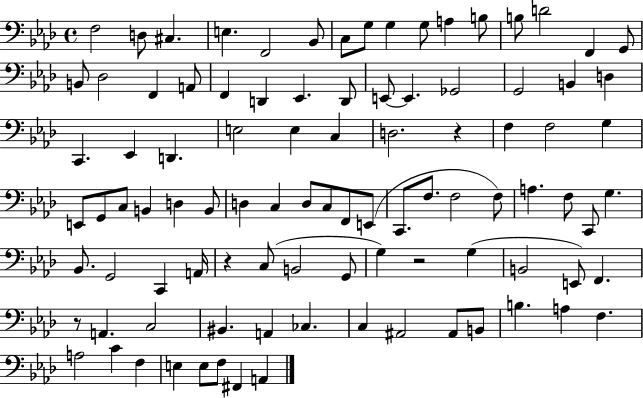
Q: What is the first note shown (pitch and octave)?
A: F3